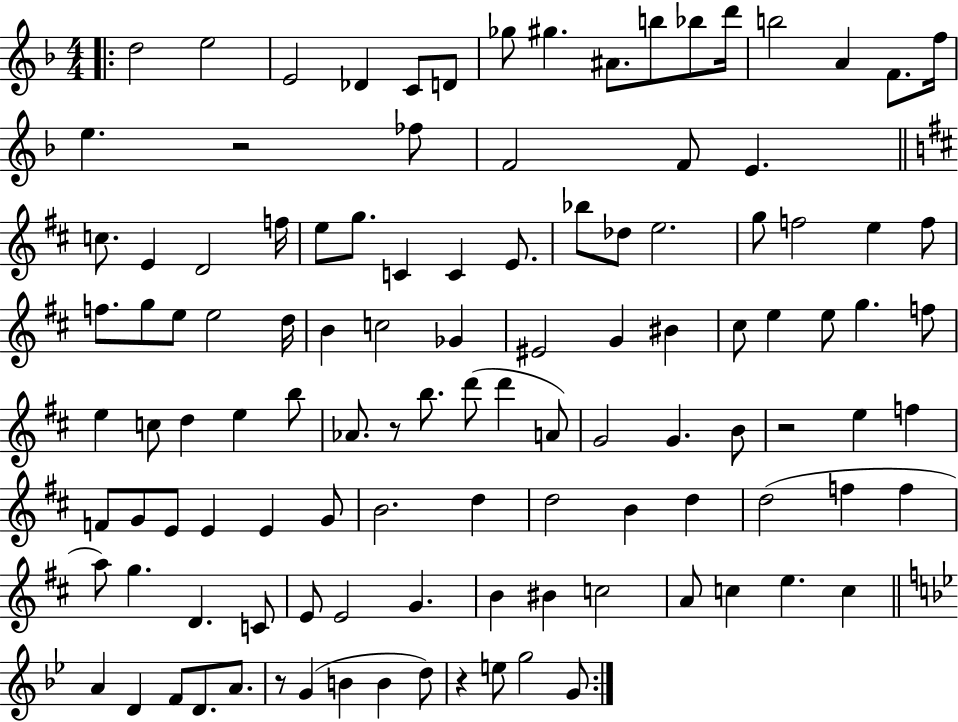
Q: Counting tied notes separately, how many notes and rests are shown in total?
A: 113